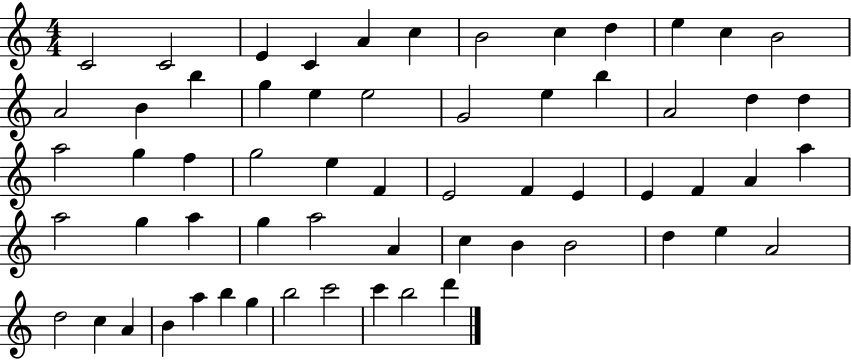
C4/h C4/h E4/q C4/q A4/q C5/q B4/h C5/q D5/q E5/q C5/q B4/h A4/h B4/q B5/q G5/q E5/q E5/h G4/h E5/q B5/q A4/h D5/q D5/q A5/h G5/q F5/q G5/h E5/q F4/q E4/h F4/q E4/q E4/q F4/q A4/q A5/q A5/h G5/q A5/q G5/q A5/h A4/q C5/q B4/q B4/h D5/q E5/q A4/h D5/h C5/q A4/q B4/q A5/q B5/q G5/q B5/h C6/h C6/q B5/h D6/q